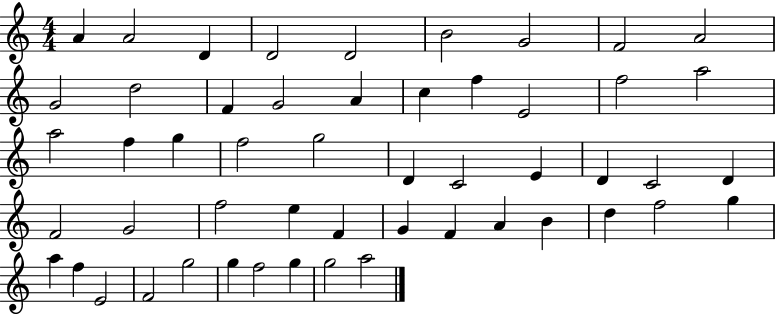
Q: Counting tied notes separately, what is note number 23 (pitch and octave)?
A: F5